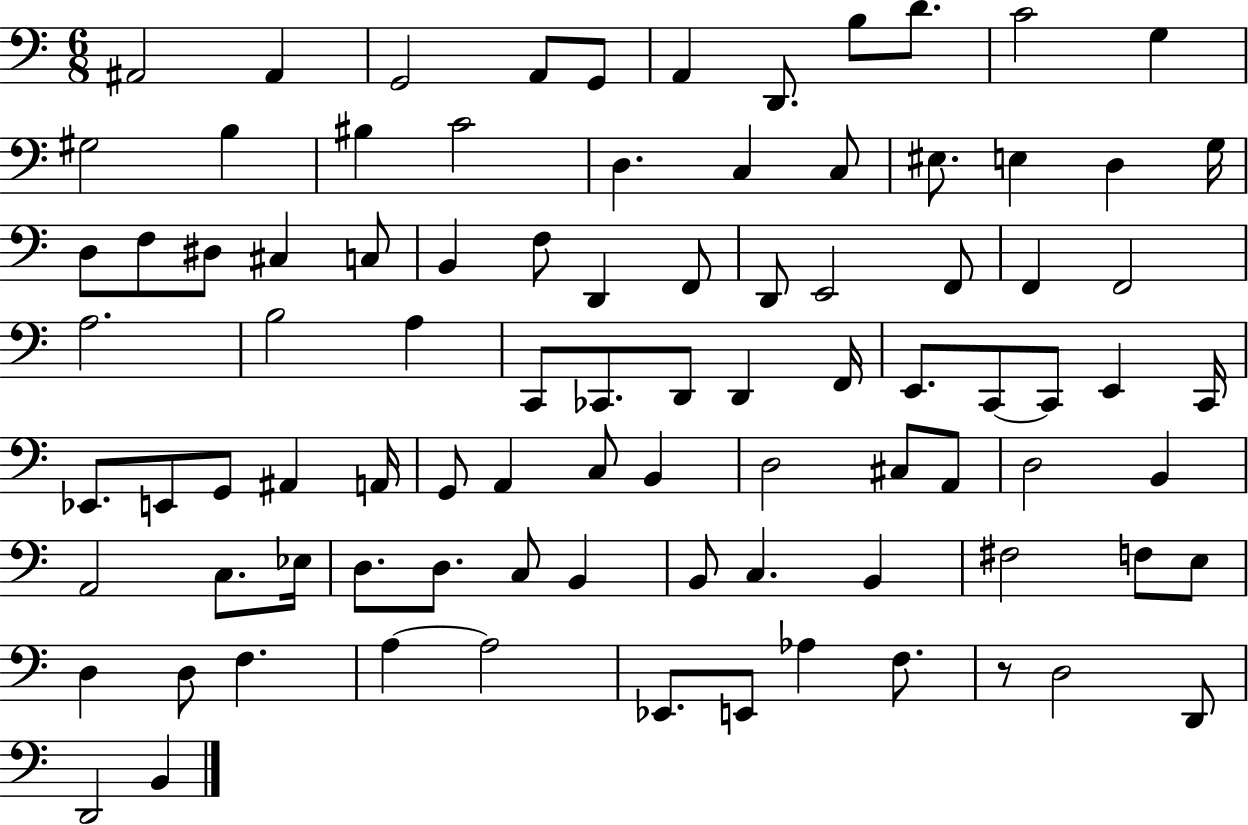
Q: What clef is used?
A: bass